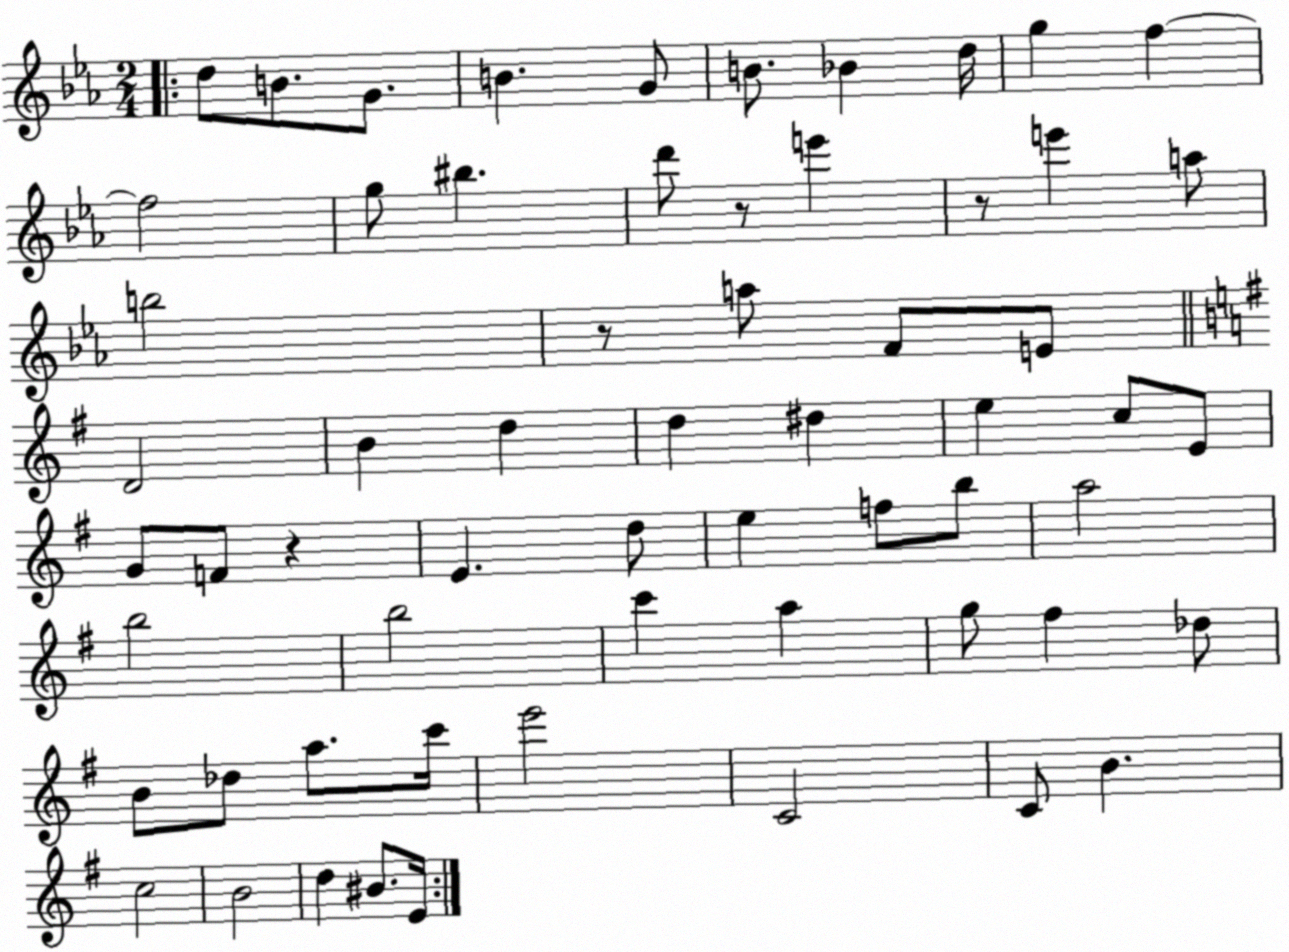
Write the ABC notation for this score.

X:1
T:
M:2/4
L:1/8
K:Eb
|: d =B3/2 G3/2 | =B3 G | =B3/2 _B2 d/2 | g2 f2- |
f4 | g ^b3 | d' z =e'2 | z =e'2 =a |
=b4 | z =a F =E ||
K:G
D4 | B2 d2 | d2 ^d2 | e2 c E |
G =F z2 | E3 d | e2 =f b | a4 |
b4 | b4 | c'2 a2 | g f2 _d |
B _d a3/2 c'/2 | e'4 | C4 | C B3 |
c4 | B4 | d2 ^B3/2 E/2 :|